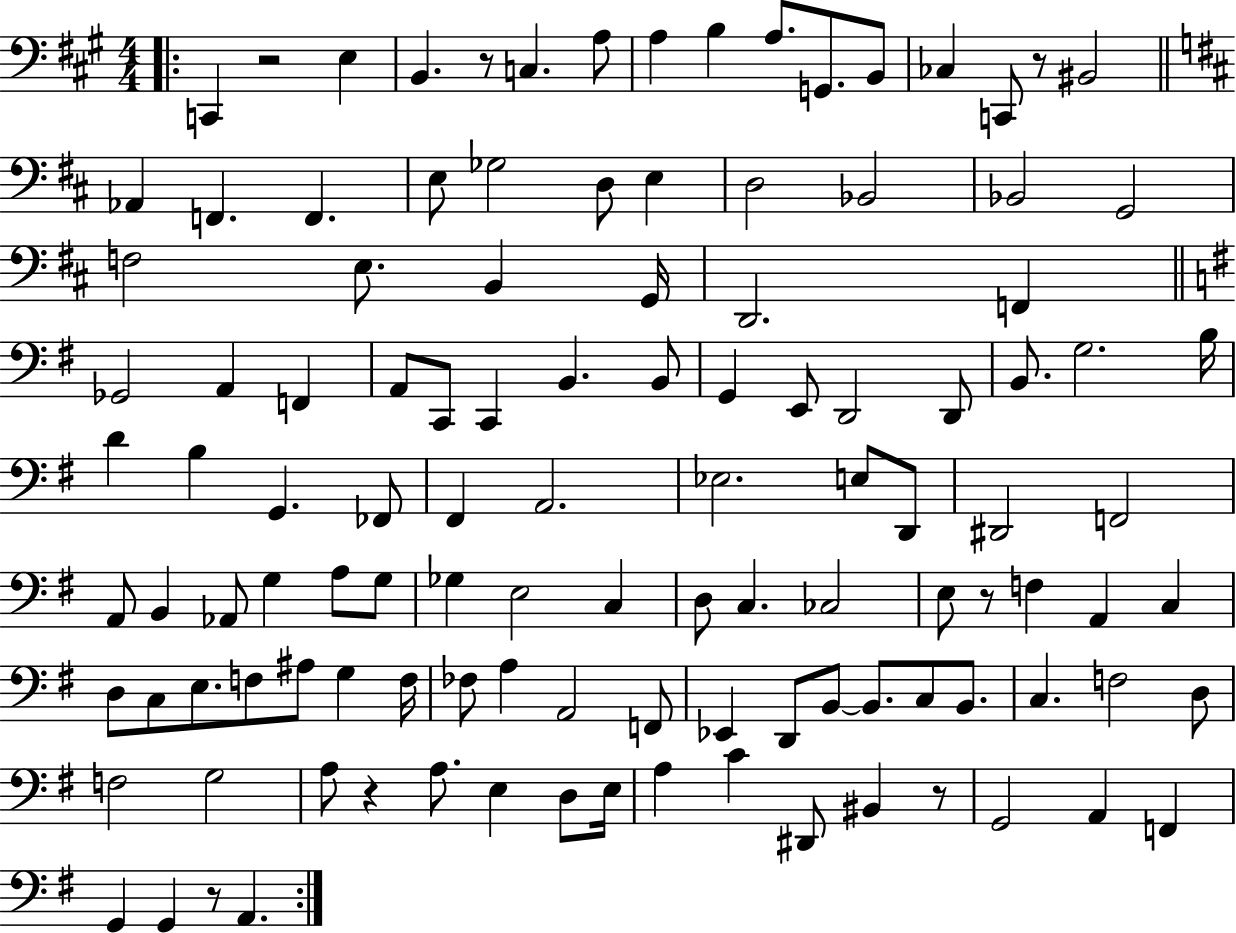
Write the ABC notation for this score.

X:1
T:
M:4/4
L:1/8
K:A clef=bass
|: =C,,2 z4 E,2 | B,,3 z =C,3 A, | A,2 B,2 A,3/2 =G,,3/2 B,, | _C,2 =C,, z ^B,,4 ||
K:D clef=bass
_A,,2 =F,,3 =F,,3 | E, _G,4 D, E,2 | D,4 _B,,4 | _B,,4 G,,4 |
=F,4 E,3/2 B,,2 G,,/2 | D,,6 =F,,2 ||
K:G clef=bass
_G,,4 A,,2 =F,,2 | A,, C,, C,,2 B,,3 B,, | G,,2 E,, D,,4 D,, | B,,3/2 G,6 B,/2 |
D2 B,2 G,,3 _F,, | F,,2 A,,6 | _E,6 =E, D,, | ^D,,4 =F,,4 |
A,, B,,2 _A,, G,2 =A, G, | _G,2 E,4 C,2 | D, C,3 _C,4 | E, z =F,2 A,,2 C,2 |
D, C, E,3/2 =F, ^A, G,2 =F,/2 | _F, A,2 A,,4 =F,, | _E,,2 D,, B,,- B,,3/2 C, B,,3/2 | C,3 =F,4 D, |
=F,4 G,4 | A, z2 A,3/2 E,2 D, E,/2 | A,2 C2 ^D,, ^B,,2 z | G,,4 A,,2 =F,,2 |
G,,2 G,,2 z A,,3 :|